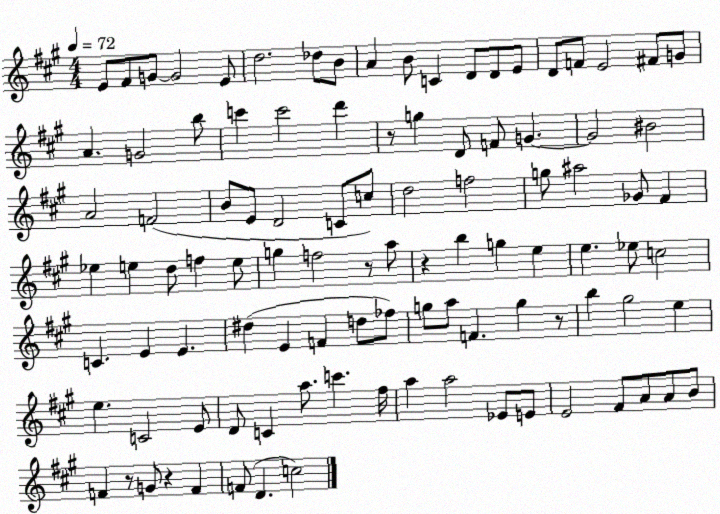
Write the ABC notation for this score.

X:1
T:
M:4/4
L:1/8
Q:1/4=72
K:A
E F =G- =G4 E | d6 _d B | A2 B =C2 D D E | D =F E4 ^F =G |
A3 =G4 b | =c'2 =c'4 d'2 | z =g2 D =F =G3- | =G4 ^B4 |
A4 (=F4 | B E D4 =C =c) | d4 =f4 | =g ^a4 _G F2 |
_e2 =e2 d =f2 =e | =g2 =f4 z a | z2 b2 =g2 e2 | e3 _e =c4 |
=C3 E2 E3 | (^d2 E2 =F2 =d _f) | =g a =F3 =g2 z | b2 g4 e2 |
e3 =C4 E | D =C2 a3/2 =c'3 f/2 | a2 a4 _E =E | E4 F A A B |
=F2 z =G z2 =F2 | (=F D3 =c4) |]